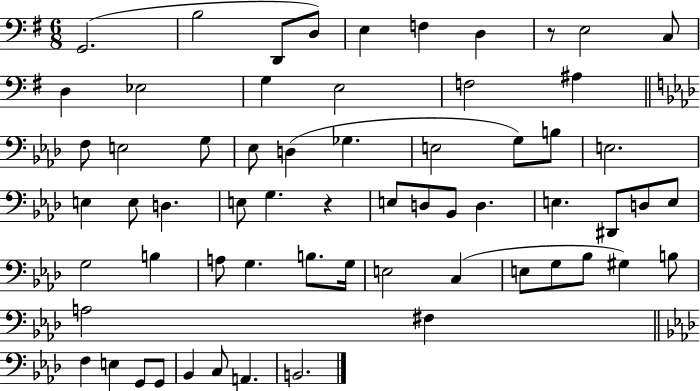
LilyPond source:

{
  \clef bass
  \numericTimeSignature
  \time 6/8
  \key g \major
  g,2.( | b2 d,8 d8) | e4 f4 d4 | r8 e2 c8 | \break d4 ees2 | g4 e2 | f2 ais4 | \bar "||" \break \key aes \major f8 e2 g8 | ees8 d4( ges4. | e2 g8) b8 | e2. | \break e4 e8 d4. | e8 g4. r4 | e8 d8 bes,8 d4. | e4. dis,8 d8 e8 | \break g2 b4 | a8 g4. b8. g16 | e2 c4( | e8 g8 bes8 gis4) b8 | \break a2 fis4 | \bar "||" \break \key aes \major f4 e4 g,8 g,8 | bes,4 c8 a,4. | b,2. | \bar "|."
}